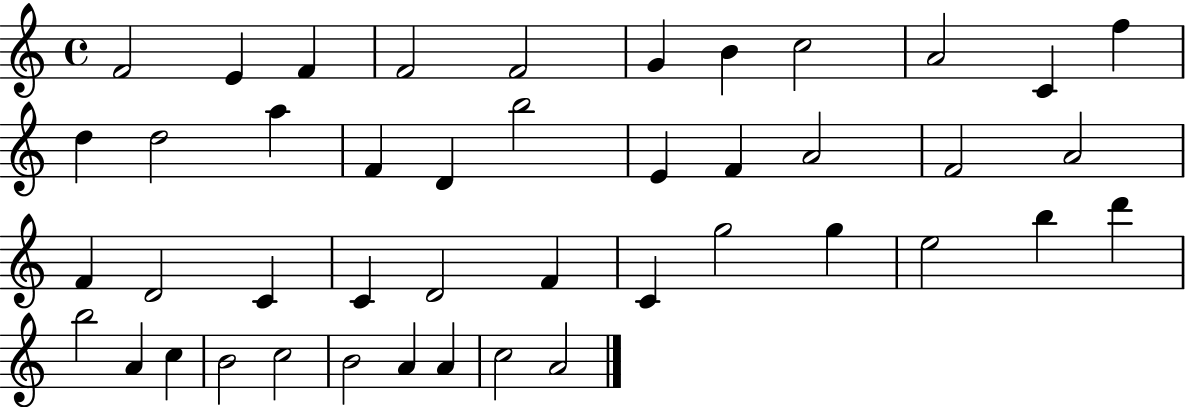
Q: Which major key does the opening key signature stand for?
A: C major